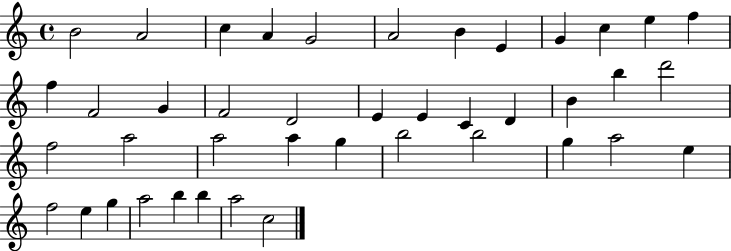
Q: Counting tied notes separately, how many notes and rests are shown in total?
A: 42